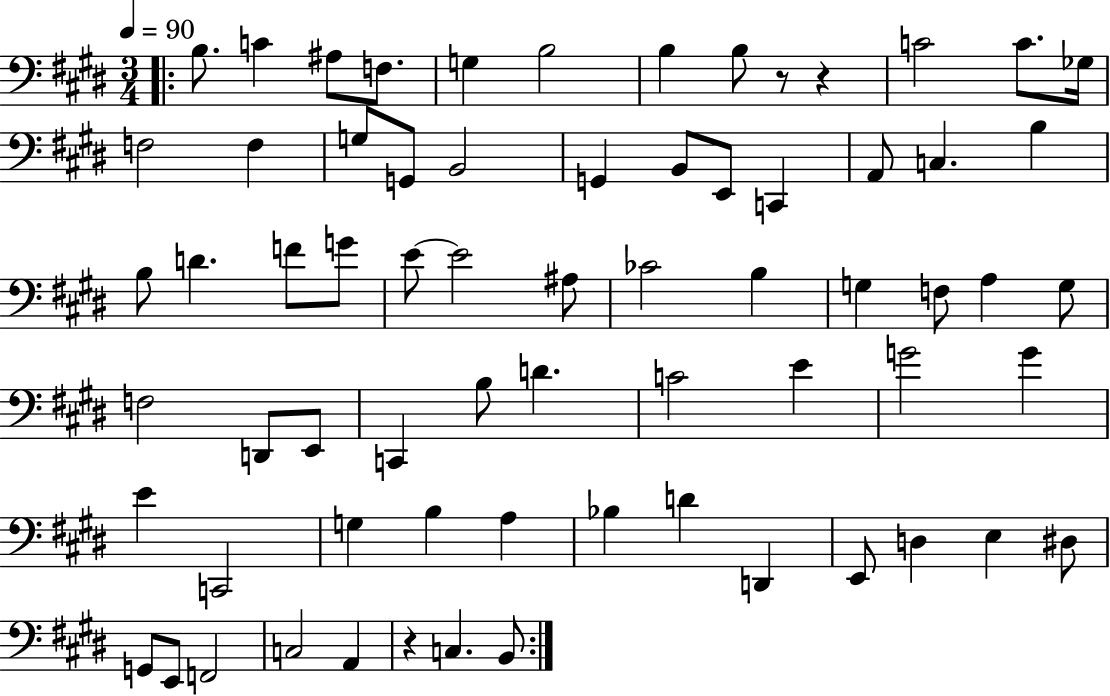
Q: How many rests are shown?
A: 3